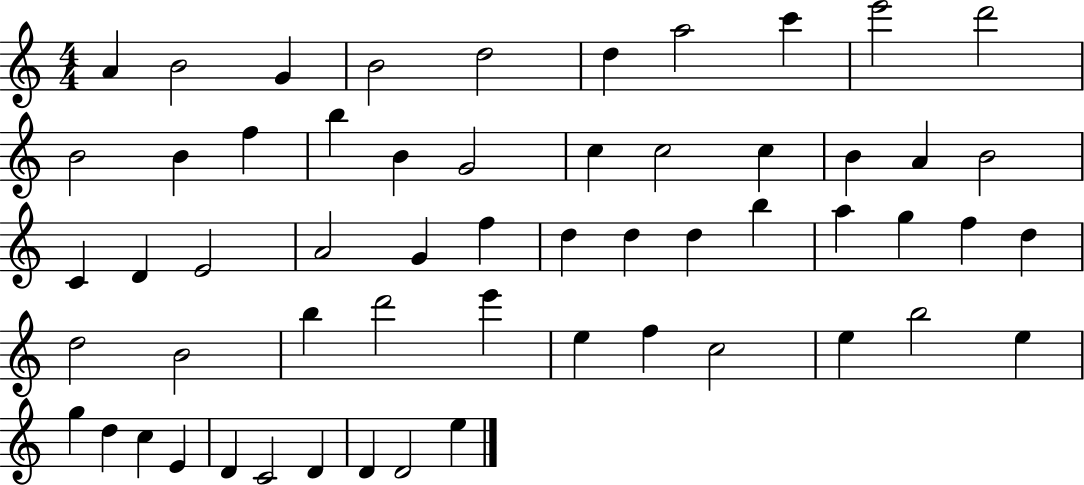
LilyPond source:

{
  \clef treble
  \numericTimeSignature
  \time 4/4
  \key c \major
  a'4 b'2 g'4 | b'2 d''2 | d''4 a''2 c'''4 | e'''2 d'''2 | \break b'2 b'4 f''4 | b''4 b'4 g'2 | c''4 c''2 c''4 | b'4 a'4 b'2 | \break c'4 d'4 e'2 | a'2 g'4 f''4 | d''4 d''4 d''4 b''4 | a''4 g''4 f''4 d''4 | \break d''2 b'2 | b''4 d'''2 e'''4 | e''4 f''4 c''2 | e''4 b''2 e''4 | \break g''4 d''4 c''4 e'4 | d'4 c'2 d'4 | d'4 d'2 e''4 | \bar "|."
}